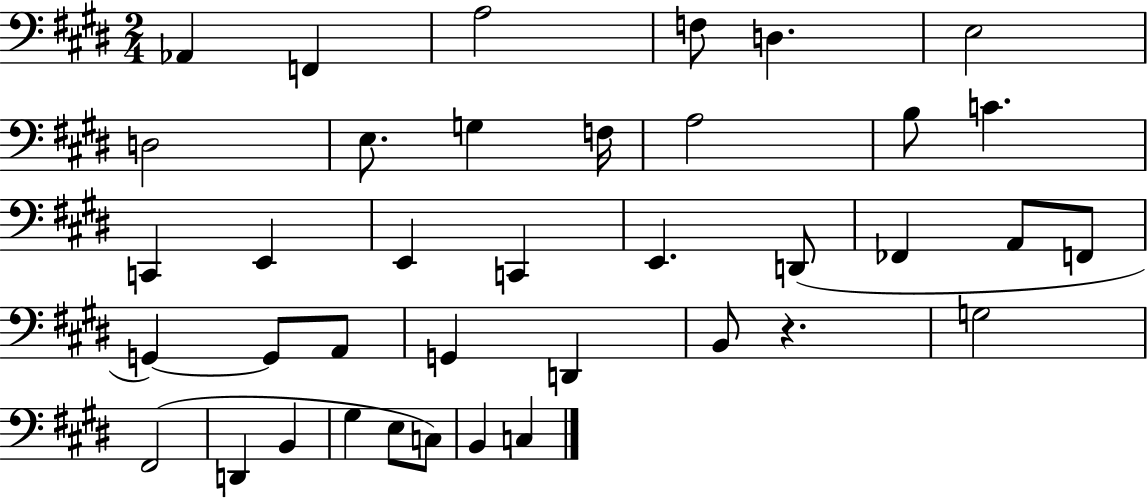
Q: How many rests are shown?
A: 1